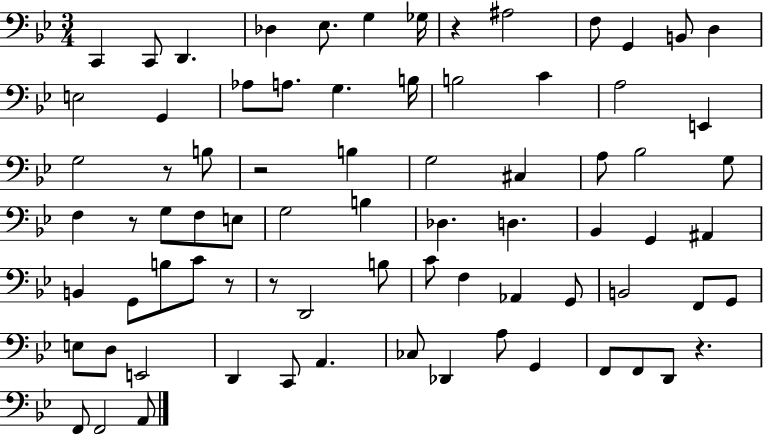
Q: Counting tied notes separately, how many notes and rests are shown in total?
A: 77